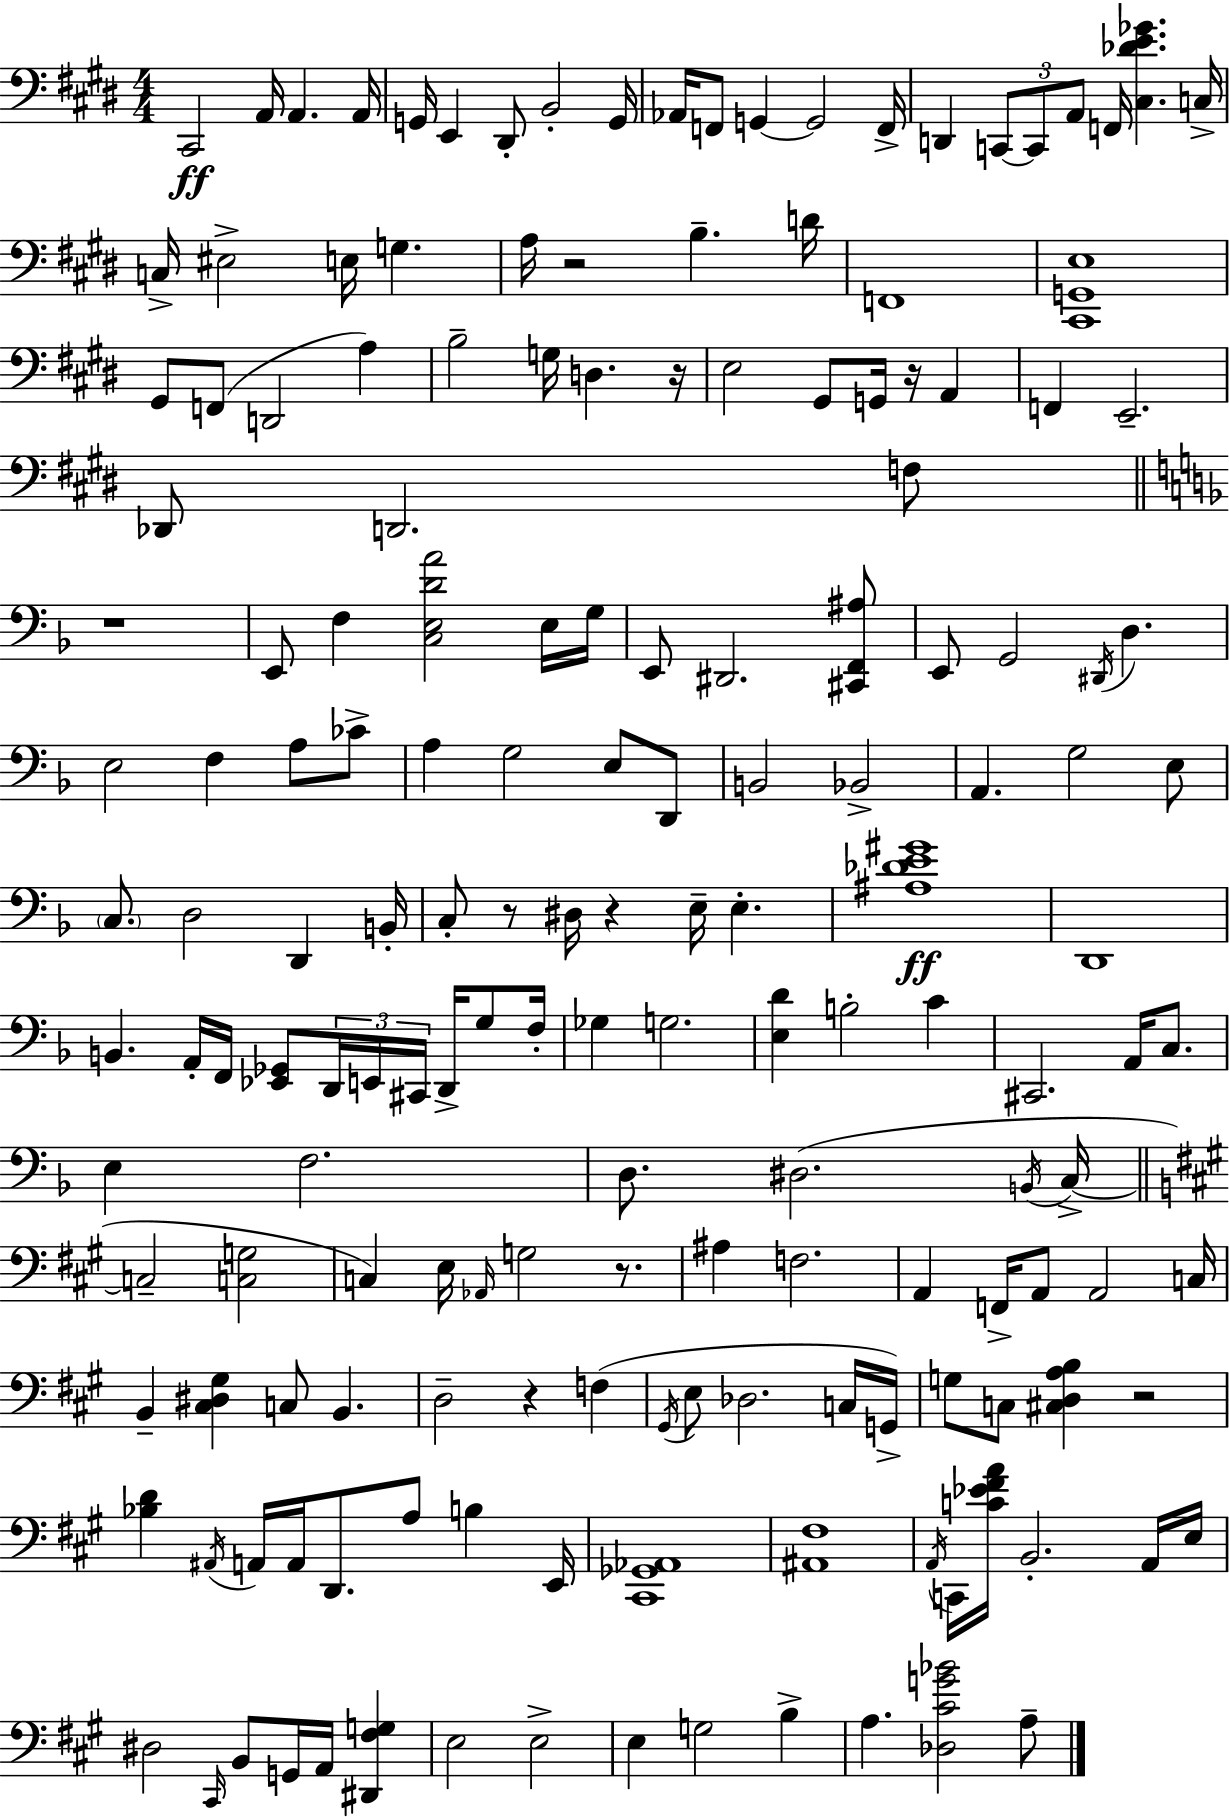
{
  \clef bass
  \numericTimeSignature
  \time 4/4
  \key e \major
  cis,2\ff a,16 a,4. a,16 | g,16 e,4 dis,8-. b,2-. g,16 | aes,16 f,8 g,4~ g,2 f,16-> | d,4 \tuplet 3/2 { c,8~ c,8 a,8 } f,16 <cis des' e' ges'>4. c16-> | \break c16-> eis2-> e16 g4. | a16 r2 b4.-- d'16 | f,1 | <cis, g, e>1 | \break gis,8 f,8( d,2 a4) | b2-- g16 d4. r16 | e2 gis,8 g,16 r16 a,4 | f,4 e,2.-- | \break des,8 d,2. f8 | \bar "||" \break \key f \major r1 | e,8 f4 <c e d' a'>2 e16 g16 | e,8 dis,2. <cis, f, ais>8 | e,8 g,2 \acciaccatura { dis,16 } d4. | \break e2 f4 a8 ces'8-> | a4 g2 e8 d,8 | b,2 bes,2-> | a,4. g2 e8 | \break \parenthesize c8. d2 d,4 b,16-. | c8-. r8 dis16 r4 e16-- e4.-. | <ais des' e' gis'>1\ff | d,1 | \break b,4. a,16-. f,16 <ees, ges,>8 \tuplet 3/2 { d,16 e,16 cis,16 } d,16-> g8 f16-. | ges4 g2. | <e d'>4 b2-. c'4 | cis,2. a,16 c8. | \break e4 f2. | d8. dis2.( \acciaccatura { b,16 } c16->~ | \bar "||" \break \key a \major c2-- <c g>2 | c4) e16 \grace { aes,16 } g2 r8. | ais4 f2. | a,4 f,16-> a,8 a,2 c16 | \break b,4-- <cis dis gis>4 c8 b,4. | d2-- r4 f4( | \acciaccatura { gis,16 } e8 des2. c16 g,16->) | g8 c8 <cis d a b>4 r2 | \break <bes d'>4 \acciaccatura { ais,16 } a,16 a,16 d,8. a8 b4 e,16 | <cis, ges, aes,>1 | <ais, fis>1 | \acciaccatura { a,16 } c,16 <c' ees' fis' a'>16 b,2.-. a,16 e16 | \break dis2 \grace { cis,16 } b,8 g,16 a,16 <dis, fis g>4 | e2 e2-> | e4 g2 b4-> | a4. <des cis' g' bes'>2 a8-- | \break \bar "|."
}